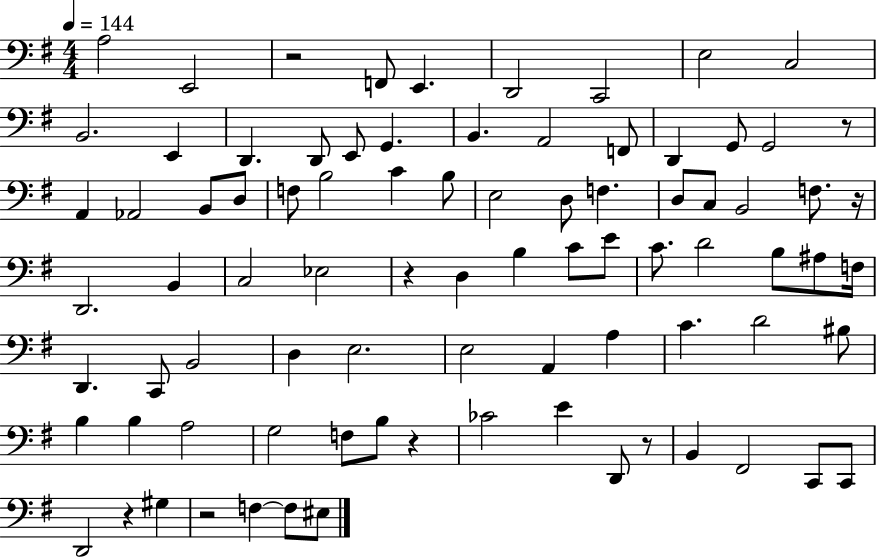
X:1
T:
M:4/4
L:1/8
Q:1/4=144
K:G clef=bass
A,4 E,,4 | z4 =F,, E,,3 | D,,4 C,,4 | E,4 C,4 |
B,,6 E,,2 | D,,3 D,, E,, G,,3 | B,,3 A,,4 =F,, | D,,2 G,, G,,4 z |
A,,2 _A,,4 B,, D, | =F, B,4 C2 B, | E,4 D, =F,3 | D, C, B,,4 =F,3/2 z/2 |
D,,6 B,,2 | C,4 _E,4 | z2 D,2 B,2 C E | C3/2 D4 B, ^A, =F,/2 |
D,,3 C,, B,,4 | D,2 E,6 | E,4 A,,2 A,2 | C3 D4 ^B, |
B,2 B,2 A,4 | G,4 =F, B, z2 | _C4 E2 D,, z | B,,2 F,,4 C,, C,, |
D,,4 z2 ^G,2 | z4 =F,2- =F, ^E, |]